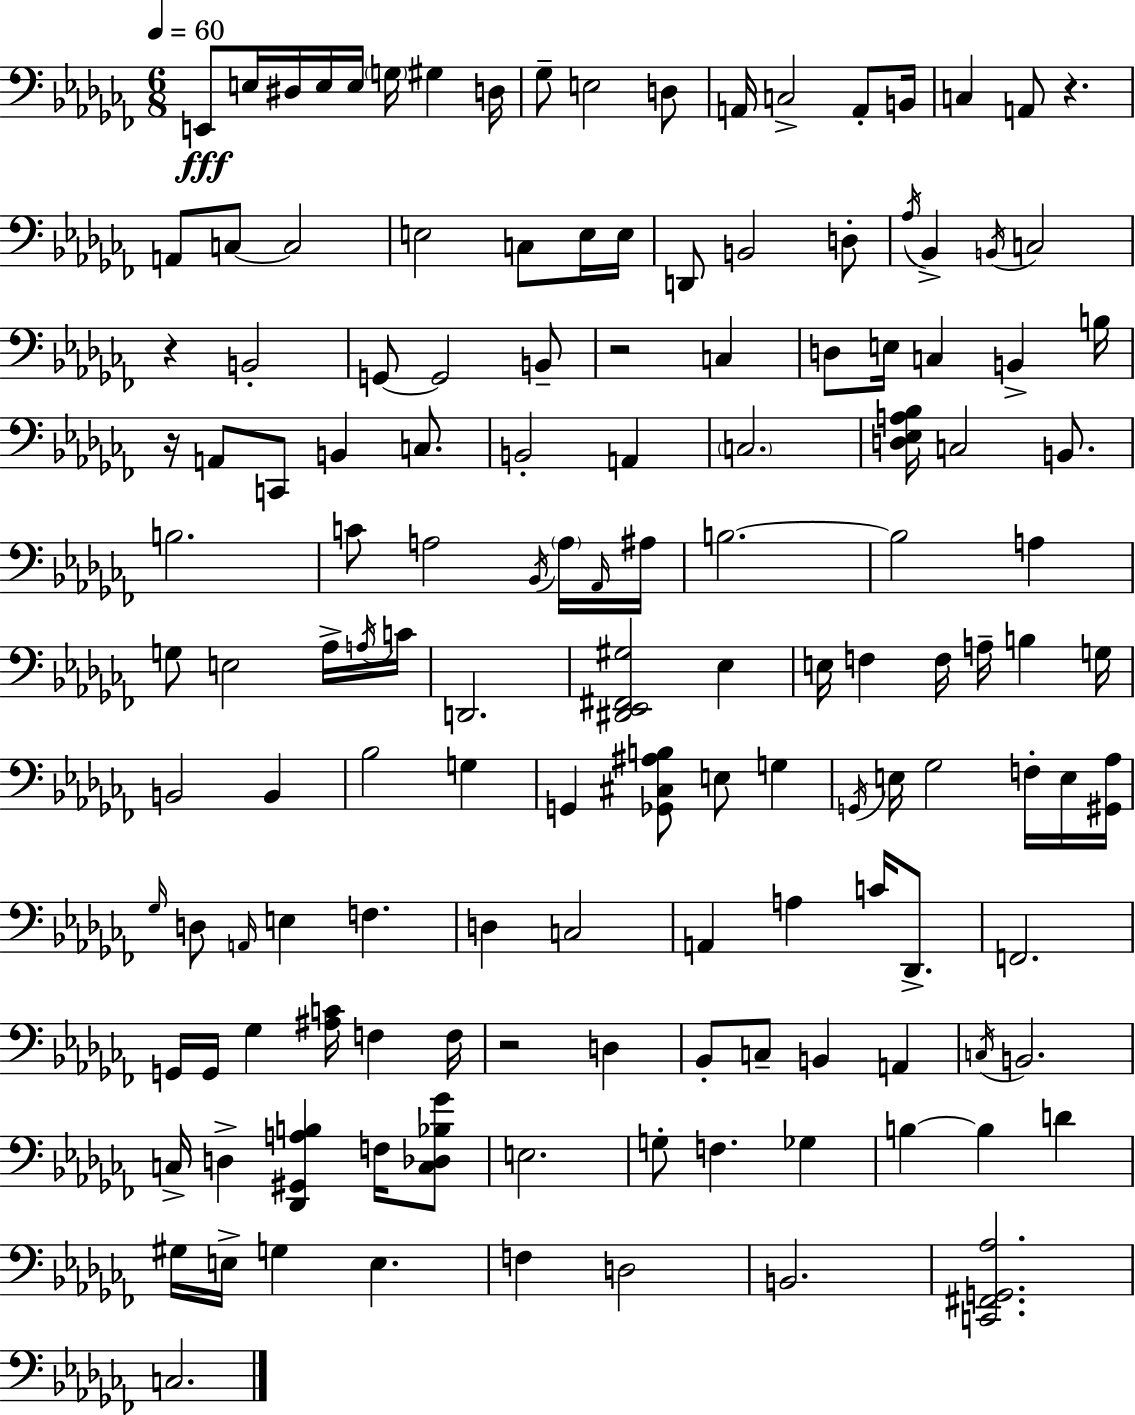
{
  \clef bass
  \numericTimeSignature
  \time 6/8
  \key aes \minor
  \tempo 4 = 60
  e,8\fff e16 dis16 e16 e16 \parenthesize g16 gis4 d16 | ges8-- e2 d8 | a,16 c2-> a,8-. b,16 | c4 a,8 r4. | \break a,8 c8~ c2 | e2 c8 e16 e16 | d,8 b,2 d8-. | \acciaccatura { aes16 } bes,4-> \acciaccatura { b,16 } c2 | \break r4 b,2-. | g,8~ g,2 b,8-- | r2 c4 | d8 e16 c4 b,4-> b16 | \break r16 a,8 c,8 b,4 c8. | b,2-. a,4 | \parenthesize c2. | <d ees a bes>16 c2 b,8. | \break b2. | c'8 a2 \acciaccatura { bes,16 } \parenthesize a16 \grace { aes,16 } ais16 | b2.~ | b2 a4 | \break g8 e2 aes16-> \acciaccatura { a16 } c'16 | d,2. | <dis, ees, fis, gis>2 ees4 | e16 f4 f16 a16-- b4 g16 | \break b,2 b,4 | bes2 g4 | g,4 <ges, cis ais b>8 e8 g4 | \acciaccatura { g,16 } e16 ges2 f16-. e16 <gis, aes>16 | \break \grace { ges16 } d8 \grace { a,16 } e4 f4. | d4 c2 | a,4 a4 c'16 des,8.-> | f,2. | \break g,16 g,16 ges4 <ais c'>16 f4 f16 | r2 d4 | bes,8-. c8-- b,4 a,4 | \acciaccatura { c16 } b,2. | \break c16-> d4-> <des, gis, a b>4 f16 <c des bes ges'>8 | e2. | g8-. f4. ges4 | b4~ b4 d'4 | \break gis16 e16-> g4 e4. | f4 d2 | b,2. | <c, fis, g, aes>2. | \break c2. | \bar "|."
}